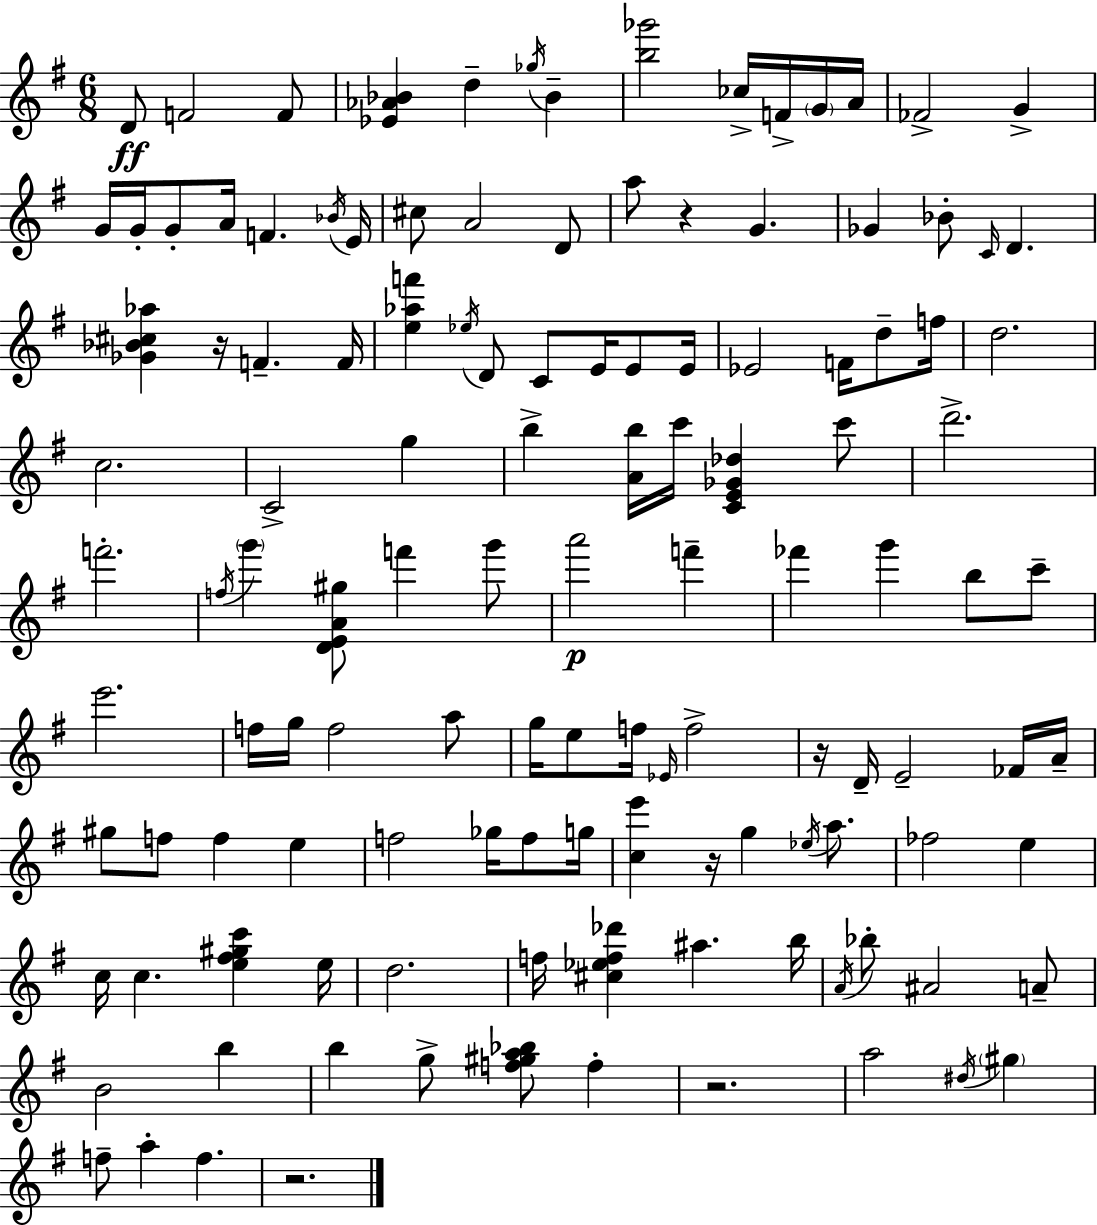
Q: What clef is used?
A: treble